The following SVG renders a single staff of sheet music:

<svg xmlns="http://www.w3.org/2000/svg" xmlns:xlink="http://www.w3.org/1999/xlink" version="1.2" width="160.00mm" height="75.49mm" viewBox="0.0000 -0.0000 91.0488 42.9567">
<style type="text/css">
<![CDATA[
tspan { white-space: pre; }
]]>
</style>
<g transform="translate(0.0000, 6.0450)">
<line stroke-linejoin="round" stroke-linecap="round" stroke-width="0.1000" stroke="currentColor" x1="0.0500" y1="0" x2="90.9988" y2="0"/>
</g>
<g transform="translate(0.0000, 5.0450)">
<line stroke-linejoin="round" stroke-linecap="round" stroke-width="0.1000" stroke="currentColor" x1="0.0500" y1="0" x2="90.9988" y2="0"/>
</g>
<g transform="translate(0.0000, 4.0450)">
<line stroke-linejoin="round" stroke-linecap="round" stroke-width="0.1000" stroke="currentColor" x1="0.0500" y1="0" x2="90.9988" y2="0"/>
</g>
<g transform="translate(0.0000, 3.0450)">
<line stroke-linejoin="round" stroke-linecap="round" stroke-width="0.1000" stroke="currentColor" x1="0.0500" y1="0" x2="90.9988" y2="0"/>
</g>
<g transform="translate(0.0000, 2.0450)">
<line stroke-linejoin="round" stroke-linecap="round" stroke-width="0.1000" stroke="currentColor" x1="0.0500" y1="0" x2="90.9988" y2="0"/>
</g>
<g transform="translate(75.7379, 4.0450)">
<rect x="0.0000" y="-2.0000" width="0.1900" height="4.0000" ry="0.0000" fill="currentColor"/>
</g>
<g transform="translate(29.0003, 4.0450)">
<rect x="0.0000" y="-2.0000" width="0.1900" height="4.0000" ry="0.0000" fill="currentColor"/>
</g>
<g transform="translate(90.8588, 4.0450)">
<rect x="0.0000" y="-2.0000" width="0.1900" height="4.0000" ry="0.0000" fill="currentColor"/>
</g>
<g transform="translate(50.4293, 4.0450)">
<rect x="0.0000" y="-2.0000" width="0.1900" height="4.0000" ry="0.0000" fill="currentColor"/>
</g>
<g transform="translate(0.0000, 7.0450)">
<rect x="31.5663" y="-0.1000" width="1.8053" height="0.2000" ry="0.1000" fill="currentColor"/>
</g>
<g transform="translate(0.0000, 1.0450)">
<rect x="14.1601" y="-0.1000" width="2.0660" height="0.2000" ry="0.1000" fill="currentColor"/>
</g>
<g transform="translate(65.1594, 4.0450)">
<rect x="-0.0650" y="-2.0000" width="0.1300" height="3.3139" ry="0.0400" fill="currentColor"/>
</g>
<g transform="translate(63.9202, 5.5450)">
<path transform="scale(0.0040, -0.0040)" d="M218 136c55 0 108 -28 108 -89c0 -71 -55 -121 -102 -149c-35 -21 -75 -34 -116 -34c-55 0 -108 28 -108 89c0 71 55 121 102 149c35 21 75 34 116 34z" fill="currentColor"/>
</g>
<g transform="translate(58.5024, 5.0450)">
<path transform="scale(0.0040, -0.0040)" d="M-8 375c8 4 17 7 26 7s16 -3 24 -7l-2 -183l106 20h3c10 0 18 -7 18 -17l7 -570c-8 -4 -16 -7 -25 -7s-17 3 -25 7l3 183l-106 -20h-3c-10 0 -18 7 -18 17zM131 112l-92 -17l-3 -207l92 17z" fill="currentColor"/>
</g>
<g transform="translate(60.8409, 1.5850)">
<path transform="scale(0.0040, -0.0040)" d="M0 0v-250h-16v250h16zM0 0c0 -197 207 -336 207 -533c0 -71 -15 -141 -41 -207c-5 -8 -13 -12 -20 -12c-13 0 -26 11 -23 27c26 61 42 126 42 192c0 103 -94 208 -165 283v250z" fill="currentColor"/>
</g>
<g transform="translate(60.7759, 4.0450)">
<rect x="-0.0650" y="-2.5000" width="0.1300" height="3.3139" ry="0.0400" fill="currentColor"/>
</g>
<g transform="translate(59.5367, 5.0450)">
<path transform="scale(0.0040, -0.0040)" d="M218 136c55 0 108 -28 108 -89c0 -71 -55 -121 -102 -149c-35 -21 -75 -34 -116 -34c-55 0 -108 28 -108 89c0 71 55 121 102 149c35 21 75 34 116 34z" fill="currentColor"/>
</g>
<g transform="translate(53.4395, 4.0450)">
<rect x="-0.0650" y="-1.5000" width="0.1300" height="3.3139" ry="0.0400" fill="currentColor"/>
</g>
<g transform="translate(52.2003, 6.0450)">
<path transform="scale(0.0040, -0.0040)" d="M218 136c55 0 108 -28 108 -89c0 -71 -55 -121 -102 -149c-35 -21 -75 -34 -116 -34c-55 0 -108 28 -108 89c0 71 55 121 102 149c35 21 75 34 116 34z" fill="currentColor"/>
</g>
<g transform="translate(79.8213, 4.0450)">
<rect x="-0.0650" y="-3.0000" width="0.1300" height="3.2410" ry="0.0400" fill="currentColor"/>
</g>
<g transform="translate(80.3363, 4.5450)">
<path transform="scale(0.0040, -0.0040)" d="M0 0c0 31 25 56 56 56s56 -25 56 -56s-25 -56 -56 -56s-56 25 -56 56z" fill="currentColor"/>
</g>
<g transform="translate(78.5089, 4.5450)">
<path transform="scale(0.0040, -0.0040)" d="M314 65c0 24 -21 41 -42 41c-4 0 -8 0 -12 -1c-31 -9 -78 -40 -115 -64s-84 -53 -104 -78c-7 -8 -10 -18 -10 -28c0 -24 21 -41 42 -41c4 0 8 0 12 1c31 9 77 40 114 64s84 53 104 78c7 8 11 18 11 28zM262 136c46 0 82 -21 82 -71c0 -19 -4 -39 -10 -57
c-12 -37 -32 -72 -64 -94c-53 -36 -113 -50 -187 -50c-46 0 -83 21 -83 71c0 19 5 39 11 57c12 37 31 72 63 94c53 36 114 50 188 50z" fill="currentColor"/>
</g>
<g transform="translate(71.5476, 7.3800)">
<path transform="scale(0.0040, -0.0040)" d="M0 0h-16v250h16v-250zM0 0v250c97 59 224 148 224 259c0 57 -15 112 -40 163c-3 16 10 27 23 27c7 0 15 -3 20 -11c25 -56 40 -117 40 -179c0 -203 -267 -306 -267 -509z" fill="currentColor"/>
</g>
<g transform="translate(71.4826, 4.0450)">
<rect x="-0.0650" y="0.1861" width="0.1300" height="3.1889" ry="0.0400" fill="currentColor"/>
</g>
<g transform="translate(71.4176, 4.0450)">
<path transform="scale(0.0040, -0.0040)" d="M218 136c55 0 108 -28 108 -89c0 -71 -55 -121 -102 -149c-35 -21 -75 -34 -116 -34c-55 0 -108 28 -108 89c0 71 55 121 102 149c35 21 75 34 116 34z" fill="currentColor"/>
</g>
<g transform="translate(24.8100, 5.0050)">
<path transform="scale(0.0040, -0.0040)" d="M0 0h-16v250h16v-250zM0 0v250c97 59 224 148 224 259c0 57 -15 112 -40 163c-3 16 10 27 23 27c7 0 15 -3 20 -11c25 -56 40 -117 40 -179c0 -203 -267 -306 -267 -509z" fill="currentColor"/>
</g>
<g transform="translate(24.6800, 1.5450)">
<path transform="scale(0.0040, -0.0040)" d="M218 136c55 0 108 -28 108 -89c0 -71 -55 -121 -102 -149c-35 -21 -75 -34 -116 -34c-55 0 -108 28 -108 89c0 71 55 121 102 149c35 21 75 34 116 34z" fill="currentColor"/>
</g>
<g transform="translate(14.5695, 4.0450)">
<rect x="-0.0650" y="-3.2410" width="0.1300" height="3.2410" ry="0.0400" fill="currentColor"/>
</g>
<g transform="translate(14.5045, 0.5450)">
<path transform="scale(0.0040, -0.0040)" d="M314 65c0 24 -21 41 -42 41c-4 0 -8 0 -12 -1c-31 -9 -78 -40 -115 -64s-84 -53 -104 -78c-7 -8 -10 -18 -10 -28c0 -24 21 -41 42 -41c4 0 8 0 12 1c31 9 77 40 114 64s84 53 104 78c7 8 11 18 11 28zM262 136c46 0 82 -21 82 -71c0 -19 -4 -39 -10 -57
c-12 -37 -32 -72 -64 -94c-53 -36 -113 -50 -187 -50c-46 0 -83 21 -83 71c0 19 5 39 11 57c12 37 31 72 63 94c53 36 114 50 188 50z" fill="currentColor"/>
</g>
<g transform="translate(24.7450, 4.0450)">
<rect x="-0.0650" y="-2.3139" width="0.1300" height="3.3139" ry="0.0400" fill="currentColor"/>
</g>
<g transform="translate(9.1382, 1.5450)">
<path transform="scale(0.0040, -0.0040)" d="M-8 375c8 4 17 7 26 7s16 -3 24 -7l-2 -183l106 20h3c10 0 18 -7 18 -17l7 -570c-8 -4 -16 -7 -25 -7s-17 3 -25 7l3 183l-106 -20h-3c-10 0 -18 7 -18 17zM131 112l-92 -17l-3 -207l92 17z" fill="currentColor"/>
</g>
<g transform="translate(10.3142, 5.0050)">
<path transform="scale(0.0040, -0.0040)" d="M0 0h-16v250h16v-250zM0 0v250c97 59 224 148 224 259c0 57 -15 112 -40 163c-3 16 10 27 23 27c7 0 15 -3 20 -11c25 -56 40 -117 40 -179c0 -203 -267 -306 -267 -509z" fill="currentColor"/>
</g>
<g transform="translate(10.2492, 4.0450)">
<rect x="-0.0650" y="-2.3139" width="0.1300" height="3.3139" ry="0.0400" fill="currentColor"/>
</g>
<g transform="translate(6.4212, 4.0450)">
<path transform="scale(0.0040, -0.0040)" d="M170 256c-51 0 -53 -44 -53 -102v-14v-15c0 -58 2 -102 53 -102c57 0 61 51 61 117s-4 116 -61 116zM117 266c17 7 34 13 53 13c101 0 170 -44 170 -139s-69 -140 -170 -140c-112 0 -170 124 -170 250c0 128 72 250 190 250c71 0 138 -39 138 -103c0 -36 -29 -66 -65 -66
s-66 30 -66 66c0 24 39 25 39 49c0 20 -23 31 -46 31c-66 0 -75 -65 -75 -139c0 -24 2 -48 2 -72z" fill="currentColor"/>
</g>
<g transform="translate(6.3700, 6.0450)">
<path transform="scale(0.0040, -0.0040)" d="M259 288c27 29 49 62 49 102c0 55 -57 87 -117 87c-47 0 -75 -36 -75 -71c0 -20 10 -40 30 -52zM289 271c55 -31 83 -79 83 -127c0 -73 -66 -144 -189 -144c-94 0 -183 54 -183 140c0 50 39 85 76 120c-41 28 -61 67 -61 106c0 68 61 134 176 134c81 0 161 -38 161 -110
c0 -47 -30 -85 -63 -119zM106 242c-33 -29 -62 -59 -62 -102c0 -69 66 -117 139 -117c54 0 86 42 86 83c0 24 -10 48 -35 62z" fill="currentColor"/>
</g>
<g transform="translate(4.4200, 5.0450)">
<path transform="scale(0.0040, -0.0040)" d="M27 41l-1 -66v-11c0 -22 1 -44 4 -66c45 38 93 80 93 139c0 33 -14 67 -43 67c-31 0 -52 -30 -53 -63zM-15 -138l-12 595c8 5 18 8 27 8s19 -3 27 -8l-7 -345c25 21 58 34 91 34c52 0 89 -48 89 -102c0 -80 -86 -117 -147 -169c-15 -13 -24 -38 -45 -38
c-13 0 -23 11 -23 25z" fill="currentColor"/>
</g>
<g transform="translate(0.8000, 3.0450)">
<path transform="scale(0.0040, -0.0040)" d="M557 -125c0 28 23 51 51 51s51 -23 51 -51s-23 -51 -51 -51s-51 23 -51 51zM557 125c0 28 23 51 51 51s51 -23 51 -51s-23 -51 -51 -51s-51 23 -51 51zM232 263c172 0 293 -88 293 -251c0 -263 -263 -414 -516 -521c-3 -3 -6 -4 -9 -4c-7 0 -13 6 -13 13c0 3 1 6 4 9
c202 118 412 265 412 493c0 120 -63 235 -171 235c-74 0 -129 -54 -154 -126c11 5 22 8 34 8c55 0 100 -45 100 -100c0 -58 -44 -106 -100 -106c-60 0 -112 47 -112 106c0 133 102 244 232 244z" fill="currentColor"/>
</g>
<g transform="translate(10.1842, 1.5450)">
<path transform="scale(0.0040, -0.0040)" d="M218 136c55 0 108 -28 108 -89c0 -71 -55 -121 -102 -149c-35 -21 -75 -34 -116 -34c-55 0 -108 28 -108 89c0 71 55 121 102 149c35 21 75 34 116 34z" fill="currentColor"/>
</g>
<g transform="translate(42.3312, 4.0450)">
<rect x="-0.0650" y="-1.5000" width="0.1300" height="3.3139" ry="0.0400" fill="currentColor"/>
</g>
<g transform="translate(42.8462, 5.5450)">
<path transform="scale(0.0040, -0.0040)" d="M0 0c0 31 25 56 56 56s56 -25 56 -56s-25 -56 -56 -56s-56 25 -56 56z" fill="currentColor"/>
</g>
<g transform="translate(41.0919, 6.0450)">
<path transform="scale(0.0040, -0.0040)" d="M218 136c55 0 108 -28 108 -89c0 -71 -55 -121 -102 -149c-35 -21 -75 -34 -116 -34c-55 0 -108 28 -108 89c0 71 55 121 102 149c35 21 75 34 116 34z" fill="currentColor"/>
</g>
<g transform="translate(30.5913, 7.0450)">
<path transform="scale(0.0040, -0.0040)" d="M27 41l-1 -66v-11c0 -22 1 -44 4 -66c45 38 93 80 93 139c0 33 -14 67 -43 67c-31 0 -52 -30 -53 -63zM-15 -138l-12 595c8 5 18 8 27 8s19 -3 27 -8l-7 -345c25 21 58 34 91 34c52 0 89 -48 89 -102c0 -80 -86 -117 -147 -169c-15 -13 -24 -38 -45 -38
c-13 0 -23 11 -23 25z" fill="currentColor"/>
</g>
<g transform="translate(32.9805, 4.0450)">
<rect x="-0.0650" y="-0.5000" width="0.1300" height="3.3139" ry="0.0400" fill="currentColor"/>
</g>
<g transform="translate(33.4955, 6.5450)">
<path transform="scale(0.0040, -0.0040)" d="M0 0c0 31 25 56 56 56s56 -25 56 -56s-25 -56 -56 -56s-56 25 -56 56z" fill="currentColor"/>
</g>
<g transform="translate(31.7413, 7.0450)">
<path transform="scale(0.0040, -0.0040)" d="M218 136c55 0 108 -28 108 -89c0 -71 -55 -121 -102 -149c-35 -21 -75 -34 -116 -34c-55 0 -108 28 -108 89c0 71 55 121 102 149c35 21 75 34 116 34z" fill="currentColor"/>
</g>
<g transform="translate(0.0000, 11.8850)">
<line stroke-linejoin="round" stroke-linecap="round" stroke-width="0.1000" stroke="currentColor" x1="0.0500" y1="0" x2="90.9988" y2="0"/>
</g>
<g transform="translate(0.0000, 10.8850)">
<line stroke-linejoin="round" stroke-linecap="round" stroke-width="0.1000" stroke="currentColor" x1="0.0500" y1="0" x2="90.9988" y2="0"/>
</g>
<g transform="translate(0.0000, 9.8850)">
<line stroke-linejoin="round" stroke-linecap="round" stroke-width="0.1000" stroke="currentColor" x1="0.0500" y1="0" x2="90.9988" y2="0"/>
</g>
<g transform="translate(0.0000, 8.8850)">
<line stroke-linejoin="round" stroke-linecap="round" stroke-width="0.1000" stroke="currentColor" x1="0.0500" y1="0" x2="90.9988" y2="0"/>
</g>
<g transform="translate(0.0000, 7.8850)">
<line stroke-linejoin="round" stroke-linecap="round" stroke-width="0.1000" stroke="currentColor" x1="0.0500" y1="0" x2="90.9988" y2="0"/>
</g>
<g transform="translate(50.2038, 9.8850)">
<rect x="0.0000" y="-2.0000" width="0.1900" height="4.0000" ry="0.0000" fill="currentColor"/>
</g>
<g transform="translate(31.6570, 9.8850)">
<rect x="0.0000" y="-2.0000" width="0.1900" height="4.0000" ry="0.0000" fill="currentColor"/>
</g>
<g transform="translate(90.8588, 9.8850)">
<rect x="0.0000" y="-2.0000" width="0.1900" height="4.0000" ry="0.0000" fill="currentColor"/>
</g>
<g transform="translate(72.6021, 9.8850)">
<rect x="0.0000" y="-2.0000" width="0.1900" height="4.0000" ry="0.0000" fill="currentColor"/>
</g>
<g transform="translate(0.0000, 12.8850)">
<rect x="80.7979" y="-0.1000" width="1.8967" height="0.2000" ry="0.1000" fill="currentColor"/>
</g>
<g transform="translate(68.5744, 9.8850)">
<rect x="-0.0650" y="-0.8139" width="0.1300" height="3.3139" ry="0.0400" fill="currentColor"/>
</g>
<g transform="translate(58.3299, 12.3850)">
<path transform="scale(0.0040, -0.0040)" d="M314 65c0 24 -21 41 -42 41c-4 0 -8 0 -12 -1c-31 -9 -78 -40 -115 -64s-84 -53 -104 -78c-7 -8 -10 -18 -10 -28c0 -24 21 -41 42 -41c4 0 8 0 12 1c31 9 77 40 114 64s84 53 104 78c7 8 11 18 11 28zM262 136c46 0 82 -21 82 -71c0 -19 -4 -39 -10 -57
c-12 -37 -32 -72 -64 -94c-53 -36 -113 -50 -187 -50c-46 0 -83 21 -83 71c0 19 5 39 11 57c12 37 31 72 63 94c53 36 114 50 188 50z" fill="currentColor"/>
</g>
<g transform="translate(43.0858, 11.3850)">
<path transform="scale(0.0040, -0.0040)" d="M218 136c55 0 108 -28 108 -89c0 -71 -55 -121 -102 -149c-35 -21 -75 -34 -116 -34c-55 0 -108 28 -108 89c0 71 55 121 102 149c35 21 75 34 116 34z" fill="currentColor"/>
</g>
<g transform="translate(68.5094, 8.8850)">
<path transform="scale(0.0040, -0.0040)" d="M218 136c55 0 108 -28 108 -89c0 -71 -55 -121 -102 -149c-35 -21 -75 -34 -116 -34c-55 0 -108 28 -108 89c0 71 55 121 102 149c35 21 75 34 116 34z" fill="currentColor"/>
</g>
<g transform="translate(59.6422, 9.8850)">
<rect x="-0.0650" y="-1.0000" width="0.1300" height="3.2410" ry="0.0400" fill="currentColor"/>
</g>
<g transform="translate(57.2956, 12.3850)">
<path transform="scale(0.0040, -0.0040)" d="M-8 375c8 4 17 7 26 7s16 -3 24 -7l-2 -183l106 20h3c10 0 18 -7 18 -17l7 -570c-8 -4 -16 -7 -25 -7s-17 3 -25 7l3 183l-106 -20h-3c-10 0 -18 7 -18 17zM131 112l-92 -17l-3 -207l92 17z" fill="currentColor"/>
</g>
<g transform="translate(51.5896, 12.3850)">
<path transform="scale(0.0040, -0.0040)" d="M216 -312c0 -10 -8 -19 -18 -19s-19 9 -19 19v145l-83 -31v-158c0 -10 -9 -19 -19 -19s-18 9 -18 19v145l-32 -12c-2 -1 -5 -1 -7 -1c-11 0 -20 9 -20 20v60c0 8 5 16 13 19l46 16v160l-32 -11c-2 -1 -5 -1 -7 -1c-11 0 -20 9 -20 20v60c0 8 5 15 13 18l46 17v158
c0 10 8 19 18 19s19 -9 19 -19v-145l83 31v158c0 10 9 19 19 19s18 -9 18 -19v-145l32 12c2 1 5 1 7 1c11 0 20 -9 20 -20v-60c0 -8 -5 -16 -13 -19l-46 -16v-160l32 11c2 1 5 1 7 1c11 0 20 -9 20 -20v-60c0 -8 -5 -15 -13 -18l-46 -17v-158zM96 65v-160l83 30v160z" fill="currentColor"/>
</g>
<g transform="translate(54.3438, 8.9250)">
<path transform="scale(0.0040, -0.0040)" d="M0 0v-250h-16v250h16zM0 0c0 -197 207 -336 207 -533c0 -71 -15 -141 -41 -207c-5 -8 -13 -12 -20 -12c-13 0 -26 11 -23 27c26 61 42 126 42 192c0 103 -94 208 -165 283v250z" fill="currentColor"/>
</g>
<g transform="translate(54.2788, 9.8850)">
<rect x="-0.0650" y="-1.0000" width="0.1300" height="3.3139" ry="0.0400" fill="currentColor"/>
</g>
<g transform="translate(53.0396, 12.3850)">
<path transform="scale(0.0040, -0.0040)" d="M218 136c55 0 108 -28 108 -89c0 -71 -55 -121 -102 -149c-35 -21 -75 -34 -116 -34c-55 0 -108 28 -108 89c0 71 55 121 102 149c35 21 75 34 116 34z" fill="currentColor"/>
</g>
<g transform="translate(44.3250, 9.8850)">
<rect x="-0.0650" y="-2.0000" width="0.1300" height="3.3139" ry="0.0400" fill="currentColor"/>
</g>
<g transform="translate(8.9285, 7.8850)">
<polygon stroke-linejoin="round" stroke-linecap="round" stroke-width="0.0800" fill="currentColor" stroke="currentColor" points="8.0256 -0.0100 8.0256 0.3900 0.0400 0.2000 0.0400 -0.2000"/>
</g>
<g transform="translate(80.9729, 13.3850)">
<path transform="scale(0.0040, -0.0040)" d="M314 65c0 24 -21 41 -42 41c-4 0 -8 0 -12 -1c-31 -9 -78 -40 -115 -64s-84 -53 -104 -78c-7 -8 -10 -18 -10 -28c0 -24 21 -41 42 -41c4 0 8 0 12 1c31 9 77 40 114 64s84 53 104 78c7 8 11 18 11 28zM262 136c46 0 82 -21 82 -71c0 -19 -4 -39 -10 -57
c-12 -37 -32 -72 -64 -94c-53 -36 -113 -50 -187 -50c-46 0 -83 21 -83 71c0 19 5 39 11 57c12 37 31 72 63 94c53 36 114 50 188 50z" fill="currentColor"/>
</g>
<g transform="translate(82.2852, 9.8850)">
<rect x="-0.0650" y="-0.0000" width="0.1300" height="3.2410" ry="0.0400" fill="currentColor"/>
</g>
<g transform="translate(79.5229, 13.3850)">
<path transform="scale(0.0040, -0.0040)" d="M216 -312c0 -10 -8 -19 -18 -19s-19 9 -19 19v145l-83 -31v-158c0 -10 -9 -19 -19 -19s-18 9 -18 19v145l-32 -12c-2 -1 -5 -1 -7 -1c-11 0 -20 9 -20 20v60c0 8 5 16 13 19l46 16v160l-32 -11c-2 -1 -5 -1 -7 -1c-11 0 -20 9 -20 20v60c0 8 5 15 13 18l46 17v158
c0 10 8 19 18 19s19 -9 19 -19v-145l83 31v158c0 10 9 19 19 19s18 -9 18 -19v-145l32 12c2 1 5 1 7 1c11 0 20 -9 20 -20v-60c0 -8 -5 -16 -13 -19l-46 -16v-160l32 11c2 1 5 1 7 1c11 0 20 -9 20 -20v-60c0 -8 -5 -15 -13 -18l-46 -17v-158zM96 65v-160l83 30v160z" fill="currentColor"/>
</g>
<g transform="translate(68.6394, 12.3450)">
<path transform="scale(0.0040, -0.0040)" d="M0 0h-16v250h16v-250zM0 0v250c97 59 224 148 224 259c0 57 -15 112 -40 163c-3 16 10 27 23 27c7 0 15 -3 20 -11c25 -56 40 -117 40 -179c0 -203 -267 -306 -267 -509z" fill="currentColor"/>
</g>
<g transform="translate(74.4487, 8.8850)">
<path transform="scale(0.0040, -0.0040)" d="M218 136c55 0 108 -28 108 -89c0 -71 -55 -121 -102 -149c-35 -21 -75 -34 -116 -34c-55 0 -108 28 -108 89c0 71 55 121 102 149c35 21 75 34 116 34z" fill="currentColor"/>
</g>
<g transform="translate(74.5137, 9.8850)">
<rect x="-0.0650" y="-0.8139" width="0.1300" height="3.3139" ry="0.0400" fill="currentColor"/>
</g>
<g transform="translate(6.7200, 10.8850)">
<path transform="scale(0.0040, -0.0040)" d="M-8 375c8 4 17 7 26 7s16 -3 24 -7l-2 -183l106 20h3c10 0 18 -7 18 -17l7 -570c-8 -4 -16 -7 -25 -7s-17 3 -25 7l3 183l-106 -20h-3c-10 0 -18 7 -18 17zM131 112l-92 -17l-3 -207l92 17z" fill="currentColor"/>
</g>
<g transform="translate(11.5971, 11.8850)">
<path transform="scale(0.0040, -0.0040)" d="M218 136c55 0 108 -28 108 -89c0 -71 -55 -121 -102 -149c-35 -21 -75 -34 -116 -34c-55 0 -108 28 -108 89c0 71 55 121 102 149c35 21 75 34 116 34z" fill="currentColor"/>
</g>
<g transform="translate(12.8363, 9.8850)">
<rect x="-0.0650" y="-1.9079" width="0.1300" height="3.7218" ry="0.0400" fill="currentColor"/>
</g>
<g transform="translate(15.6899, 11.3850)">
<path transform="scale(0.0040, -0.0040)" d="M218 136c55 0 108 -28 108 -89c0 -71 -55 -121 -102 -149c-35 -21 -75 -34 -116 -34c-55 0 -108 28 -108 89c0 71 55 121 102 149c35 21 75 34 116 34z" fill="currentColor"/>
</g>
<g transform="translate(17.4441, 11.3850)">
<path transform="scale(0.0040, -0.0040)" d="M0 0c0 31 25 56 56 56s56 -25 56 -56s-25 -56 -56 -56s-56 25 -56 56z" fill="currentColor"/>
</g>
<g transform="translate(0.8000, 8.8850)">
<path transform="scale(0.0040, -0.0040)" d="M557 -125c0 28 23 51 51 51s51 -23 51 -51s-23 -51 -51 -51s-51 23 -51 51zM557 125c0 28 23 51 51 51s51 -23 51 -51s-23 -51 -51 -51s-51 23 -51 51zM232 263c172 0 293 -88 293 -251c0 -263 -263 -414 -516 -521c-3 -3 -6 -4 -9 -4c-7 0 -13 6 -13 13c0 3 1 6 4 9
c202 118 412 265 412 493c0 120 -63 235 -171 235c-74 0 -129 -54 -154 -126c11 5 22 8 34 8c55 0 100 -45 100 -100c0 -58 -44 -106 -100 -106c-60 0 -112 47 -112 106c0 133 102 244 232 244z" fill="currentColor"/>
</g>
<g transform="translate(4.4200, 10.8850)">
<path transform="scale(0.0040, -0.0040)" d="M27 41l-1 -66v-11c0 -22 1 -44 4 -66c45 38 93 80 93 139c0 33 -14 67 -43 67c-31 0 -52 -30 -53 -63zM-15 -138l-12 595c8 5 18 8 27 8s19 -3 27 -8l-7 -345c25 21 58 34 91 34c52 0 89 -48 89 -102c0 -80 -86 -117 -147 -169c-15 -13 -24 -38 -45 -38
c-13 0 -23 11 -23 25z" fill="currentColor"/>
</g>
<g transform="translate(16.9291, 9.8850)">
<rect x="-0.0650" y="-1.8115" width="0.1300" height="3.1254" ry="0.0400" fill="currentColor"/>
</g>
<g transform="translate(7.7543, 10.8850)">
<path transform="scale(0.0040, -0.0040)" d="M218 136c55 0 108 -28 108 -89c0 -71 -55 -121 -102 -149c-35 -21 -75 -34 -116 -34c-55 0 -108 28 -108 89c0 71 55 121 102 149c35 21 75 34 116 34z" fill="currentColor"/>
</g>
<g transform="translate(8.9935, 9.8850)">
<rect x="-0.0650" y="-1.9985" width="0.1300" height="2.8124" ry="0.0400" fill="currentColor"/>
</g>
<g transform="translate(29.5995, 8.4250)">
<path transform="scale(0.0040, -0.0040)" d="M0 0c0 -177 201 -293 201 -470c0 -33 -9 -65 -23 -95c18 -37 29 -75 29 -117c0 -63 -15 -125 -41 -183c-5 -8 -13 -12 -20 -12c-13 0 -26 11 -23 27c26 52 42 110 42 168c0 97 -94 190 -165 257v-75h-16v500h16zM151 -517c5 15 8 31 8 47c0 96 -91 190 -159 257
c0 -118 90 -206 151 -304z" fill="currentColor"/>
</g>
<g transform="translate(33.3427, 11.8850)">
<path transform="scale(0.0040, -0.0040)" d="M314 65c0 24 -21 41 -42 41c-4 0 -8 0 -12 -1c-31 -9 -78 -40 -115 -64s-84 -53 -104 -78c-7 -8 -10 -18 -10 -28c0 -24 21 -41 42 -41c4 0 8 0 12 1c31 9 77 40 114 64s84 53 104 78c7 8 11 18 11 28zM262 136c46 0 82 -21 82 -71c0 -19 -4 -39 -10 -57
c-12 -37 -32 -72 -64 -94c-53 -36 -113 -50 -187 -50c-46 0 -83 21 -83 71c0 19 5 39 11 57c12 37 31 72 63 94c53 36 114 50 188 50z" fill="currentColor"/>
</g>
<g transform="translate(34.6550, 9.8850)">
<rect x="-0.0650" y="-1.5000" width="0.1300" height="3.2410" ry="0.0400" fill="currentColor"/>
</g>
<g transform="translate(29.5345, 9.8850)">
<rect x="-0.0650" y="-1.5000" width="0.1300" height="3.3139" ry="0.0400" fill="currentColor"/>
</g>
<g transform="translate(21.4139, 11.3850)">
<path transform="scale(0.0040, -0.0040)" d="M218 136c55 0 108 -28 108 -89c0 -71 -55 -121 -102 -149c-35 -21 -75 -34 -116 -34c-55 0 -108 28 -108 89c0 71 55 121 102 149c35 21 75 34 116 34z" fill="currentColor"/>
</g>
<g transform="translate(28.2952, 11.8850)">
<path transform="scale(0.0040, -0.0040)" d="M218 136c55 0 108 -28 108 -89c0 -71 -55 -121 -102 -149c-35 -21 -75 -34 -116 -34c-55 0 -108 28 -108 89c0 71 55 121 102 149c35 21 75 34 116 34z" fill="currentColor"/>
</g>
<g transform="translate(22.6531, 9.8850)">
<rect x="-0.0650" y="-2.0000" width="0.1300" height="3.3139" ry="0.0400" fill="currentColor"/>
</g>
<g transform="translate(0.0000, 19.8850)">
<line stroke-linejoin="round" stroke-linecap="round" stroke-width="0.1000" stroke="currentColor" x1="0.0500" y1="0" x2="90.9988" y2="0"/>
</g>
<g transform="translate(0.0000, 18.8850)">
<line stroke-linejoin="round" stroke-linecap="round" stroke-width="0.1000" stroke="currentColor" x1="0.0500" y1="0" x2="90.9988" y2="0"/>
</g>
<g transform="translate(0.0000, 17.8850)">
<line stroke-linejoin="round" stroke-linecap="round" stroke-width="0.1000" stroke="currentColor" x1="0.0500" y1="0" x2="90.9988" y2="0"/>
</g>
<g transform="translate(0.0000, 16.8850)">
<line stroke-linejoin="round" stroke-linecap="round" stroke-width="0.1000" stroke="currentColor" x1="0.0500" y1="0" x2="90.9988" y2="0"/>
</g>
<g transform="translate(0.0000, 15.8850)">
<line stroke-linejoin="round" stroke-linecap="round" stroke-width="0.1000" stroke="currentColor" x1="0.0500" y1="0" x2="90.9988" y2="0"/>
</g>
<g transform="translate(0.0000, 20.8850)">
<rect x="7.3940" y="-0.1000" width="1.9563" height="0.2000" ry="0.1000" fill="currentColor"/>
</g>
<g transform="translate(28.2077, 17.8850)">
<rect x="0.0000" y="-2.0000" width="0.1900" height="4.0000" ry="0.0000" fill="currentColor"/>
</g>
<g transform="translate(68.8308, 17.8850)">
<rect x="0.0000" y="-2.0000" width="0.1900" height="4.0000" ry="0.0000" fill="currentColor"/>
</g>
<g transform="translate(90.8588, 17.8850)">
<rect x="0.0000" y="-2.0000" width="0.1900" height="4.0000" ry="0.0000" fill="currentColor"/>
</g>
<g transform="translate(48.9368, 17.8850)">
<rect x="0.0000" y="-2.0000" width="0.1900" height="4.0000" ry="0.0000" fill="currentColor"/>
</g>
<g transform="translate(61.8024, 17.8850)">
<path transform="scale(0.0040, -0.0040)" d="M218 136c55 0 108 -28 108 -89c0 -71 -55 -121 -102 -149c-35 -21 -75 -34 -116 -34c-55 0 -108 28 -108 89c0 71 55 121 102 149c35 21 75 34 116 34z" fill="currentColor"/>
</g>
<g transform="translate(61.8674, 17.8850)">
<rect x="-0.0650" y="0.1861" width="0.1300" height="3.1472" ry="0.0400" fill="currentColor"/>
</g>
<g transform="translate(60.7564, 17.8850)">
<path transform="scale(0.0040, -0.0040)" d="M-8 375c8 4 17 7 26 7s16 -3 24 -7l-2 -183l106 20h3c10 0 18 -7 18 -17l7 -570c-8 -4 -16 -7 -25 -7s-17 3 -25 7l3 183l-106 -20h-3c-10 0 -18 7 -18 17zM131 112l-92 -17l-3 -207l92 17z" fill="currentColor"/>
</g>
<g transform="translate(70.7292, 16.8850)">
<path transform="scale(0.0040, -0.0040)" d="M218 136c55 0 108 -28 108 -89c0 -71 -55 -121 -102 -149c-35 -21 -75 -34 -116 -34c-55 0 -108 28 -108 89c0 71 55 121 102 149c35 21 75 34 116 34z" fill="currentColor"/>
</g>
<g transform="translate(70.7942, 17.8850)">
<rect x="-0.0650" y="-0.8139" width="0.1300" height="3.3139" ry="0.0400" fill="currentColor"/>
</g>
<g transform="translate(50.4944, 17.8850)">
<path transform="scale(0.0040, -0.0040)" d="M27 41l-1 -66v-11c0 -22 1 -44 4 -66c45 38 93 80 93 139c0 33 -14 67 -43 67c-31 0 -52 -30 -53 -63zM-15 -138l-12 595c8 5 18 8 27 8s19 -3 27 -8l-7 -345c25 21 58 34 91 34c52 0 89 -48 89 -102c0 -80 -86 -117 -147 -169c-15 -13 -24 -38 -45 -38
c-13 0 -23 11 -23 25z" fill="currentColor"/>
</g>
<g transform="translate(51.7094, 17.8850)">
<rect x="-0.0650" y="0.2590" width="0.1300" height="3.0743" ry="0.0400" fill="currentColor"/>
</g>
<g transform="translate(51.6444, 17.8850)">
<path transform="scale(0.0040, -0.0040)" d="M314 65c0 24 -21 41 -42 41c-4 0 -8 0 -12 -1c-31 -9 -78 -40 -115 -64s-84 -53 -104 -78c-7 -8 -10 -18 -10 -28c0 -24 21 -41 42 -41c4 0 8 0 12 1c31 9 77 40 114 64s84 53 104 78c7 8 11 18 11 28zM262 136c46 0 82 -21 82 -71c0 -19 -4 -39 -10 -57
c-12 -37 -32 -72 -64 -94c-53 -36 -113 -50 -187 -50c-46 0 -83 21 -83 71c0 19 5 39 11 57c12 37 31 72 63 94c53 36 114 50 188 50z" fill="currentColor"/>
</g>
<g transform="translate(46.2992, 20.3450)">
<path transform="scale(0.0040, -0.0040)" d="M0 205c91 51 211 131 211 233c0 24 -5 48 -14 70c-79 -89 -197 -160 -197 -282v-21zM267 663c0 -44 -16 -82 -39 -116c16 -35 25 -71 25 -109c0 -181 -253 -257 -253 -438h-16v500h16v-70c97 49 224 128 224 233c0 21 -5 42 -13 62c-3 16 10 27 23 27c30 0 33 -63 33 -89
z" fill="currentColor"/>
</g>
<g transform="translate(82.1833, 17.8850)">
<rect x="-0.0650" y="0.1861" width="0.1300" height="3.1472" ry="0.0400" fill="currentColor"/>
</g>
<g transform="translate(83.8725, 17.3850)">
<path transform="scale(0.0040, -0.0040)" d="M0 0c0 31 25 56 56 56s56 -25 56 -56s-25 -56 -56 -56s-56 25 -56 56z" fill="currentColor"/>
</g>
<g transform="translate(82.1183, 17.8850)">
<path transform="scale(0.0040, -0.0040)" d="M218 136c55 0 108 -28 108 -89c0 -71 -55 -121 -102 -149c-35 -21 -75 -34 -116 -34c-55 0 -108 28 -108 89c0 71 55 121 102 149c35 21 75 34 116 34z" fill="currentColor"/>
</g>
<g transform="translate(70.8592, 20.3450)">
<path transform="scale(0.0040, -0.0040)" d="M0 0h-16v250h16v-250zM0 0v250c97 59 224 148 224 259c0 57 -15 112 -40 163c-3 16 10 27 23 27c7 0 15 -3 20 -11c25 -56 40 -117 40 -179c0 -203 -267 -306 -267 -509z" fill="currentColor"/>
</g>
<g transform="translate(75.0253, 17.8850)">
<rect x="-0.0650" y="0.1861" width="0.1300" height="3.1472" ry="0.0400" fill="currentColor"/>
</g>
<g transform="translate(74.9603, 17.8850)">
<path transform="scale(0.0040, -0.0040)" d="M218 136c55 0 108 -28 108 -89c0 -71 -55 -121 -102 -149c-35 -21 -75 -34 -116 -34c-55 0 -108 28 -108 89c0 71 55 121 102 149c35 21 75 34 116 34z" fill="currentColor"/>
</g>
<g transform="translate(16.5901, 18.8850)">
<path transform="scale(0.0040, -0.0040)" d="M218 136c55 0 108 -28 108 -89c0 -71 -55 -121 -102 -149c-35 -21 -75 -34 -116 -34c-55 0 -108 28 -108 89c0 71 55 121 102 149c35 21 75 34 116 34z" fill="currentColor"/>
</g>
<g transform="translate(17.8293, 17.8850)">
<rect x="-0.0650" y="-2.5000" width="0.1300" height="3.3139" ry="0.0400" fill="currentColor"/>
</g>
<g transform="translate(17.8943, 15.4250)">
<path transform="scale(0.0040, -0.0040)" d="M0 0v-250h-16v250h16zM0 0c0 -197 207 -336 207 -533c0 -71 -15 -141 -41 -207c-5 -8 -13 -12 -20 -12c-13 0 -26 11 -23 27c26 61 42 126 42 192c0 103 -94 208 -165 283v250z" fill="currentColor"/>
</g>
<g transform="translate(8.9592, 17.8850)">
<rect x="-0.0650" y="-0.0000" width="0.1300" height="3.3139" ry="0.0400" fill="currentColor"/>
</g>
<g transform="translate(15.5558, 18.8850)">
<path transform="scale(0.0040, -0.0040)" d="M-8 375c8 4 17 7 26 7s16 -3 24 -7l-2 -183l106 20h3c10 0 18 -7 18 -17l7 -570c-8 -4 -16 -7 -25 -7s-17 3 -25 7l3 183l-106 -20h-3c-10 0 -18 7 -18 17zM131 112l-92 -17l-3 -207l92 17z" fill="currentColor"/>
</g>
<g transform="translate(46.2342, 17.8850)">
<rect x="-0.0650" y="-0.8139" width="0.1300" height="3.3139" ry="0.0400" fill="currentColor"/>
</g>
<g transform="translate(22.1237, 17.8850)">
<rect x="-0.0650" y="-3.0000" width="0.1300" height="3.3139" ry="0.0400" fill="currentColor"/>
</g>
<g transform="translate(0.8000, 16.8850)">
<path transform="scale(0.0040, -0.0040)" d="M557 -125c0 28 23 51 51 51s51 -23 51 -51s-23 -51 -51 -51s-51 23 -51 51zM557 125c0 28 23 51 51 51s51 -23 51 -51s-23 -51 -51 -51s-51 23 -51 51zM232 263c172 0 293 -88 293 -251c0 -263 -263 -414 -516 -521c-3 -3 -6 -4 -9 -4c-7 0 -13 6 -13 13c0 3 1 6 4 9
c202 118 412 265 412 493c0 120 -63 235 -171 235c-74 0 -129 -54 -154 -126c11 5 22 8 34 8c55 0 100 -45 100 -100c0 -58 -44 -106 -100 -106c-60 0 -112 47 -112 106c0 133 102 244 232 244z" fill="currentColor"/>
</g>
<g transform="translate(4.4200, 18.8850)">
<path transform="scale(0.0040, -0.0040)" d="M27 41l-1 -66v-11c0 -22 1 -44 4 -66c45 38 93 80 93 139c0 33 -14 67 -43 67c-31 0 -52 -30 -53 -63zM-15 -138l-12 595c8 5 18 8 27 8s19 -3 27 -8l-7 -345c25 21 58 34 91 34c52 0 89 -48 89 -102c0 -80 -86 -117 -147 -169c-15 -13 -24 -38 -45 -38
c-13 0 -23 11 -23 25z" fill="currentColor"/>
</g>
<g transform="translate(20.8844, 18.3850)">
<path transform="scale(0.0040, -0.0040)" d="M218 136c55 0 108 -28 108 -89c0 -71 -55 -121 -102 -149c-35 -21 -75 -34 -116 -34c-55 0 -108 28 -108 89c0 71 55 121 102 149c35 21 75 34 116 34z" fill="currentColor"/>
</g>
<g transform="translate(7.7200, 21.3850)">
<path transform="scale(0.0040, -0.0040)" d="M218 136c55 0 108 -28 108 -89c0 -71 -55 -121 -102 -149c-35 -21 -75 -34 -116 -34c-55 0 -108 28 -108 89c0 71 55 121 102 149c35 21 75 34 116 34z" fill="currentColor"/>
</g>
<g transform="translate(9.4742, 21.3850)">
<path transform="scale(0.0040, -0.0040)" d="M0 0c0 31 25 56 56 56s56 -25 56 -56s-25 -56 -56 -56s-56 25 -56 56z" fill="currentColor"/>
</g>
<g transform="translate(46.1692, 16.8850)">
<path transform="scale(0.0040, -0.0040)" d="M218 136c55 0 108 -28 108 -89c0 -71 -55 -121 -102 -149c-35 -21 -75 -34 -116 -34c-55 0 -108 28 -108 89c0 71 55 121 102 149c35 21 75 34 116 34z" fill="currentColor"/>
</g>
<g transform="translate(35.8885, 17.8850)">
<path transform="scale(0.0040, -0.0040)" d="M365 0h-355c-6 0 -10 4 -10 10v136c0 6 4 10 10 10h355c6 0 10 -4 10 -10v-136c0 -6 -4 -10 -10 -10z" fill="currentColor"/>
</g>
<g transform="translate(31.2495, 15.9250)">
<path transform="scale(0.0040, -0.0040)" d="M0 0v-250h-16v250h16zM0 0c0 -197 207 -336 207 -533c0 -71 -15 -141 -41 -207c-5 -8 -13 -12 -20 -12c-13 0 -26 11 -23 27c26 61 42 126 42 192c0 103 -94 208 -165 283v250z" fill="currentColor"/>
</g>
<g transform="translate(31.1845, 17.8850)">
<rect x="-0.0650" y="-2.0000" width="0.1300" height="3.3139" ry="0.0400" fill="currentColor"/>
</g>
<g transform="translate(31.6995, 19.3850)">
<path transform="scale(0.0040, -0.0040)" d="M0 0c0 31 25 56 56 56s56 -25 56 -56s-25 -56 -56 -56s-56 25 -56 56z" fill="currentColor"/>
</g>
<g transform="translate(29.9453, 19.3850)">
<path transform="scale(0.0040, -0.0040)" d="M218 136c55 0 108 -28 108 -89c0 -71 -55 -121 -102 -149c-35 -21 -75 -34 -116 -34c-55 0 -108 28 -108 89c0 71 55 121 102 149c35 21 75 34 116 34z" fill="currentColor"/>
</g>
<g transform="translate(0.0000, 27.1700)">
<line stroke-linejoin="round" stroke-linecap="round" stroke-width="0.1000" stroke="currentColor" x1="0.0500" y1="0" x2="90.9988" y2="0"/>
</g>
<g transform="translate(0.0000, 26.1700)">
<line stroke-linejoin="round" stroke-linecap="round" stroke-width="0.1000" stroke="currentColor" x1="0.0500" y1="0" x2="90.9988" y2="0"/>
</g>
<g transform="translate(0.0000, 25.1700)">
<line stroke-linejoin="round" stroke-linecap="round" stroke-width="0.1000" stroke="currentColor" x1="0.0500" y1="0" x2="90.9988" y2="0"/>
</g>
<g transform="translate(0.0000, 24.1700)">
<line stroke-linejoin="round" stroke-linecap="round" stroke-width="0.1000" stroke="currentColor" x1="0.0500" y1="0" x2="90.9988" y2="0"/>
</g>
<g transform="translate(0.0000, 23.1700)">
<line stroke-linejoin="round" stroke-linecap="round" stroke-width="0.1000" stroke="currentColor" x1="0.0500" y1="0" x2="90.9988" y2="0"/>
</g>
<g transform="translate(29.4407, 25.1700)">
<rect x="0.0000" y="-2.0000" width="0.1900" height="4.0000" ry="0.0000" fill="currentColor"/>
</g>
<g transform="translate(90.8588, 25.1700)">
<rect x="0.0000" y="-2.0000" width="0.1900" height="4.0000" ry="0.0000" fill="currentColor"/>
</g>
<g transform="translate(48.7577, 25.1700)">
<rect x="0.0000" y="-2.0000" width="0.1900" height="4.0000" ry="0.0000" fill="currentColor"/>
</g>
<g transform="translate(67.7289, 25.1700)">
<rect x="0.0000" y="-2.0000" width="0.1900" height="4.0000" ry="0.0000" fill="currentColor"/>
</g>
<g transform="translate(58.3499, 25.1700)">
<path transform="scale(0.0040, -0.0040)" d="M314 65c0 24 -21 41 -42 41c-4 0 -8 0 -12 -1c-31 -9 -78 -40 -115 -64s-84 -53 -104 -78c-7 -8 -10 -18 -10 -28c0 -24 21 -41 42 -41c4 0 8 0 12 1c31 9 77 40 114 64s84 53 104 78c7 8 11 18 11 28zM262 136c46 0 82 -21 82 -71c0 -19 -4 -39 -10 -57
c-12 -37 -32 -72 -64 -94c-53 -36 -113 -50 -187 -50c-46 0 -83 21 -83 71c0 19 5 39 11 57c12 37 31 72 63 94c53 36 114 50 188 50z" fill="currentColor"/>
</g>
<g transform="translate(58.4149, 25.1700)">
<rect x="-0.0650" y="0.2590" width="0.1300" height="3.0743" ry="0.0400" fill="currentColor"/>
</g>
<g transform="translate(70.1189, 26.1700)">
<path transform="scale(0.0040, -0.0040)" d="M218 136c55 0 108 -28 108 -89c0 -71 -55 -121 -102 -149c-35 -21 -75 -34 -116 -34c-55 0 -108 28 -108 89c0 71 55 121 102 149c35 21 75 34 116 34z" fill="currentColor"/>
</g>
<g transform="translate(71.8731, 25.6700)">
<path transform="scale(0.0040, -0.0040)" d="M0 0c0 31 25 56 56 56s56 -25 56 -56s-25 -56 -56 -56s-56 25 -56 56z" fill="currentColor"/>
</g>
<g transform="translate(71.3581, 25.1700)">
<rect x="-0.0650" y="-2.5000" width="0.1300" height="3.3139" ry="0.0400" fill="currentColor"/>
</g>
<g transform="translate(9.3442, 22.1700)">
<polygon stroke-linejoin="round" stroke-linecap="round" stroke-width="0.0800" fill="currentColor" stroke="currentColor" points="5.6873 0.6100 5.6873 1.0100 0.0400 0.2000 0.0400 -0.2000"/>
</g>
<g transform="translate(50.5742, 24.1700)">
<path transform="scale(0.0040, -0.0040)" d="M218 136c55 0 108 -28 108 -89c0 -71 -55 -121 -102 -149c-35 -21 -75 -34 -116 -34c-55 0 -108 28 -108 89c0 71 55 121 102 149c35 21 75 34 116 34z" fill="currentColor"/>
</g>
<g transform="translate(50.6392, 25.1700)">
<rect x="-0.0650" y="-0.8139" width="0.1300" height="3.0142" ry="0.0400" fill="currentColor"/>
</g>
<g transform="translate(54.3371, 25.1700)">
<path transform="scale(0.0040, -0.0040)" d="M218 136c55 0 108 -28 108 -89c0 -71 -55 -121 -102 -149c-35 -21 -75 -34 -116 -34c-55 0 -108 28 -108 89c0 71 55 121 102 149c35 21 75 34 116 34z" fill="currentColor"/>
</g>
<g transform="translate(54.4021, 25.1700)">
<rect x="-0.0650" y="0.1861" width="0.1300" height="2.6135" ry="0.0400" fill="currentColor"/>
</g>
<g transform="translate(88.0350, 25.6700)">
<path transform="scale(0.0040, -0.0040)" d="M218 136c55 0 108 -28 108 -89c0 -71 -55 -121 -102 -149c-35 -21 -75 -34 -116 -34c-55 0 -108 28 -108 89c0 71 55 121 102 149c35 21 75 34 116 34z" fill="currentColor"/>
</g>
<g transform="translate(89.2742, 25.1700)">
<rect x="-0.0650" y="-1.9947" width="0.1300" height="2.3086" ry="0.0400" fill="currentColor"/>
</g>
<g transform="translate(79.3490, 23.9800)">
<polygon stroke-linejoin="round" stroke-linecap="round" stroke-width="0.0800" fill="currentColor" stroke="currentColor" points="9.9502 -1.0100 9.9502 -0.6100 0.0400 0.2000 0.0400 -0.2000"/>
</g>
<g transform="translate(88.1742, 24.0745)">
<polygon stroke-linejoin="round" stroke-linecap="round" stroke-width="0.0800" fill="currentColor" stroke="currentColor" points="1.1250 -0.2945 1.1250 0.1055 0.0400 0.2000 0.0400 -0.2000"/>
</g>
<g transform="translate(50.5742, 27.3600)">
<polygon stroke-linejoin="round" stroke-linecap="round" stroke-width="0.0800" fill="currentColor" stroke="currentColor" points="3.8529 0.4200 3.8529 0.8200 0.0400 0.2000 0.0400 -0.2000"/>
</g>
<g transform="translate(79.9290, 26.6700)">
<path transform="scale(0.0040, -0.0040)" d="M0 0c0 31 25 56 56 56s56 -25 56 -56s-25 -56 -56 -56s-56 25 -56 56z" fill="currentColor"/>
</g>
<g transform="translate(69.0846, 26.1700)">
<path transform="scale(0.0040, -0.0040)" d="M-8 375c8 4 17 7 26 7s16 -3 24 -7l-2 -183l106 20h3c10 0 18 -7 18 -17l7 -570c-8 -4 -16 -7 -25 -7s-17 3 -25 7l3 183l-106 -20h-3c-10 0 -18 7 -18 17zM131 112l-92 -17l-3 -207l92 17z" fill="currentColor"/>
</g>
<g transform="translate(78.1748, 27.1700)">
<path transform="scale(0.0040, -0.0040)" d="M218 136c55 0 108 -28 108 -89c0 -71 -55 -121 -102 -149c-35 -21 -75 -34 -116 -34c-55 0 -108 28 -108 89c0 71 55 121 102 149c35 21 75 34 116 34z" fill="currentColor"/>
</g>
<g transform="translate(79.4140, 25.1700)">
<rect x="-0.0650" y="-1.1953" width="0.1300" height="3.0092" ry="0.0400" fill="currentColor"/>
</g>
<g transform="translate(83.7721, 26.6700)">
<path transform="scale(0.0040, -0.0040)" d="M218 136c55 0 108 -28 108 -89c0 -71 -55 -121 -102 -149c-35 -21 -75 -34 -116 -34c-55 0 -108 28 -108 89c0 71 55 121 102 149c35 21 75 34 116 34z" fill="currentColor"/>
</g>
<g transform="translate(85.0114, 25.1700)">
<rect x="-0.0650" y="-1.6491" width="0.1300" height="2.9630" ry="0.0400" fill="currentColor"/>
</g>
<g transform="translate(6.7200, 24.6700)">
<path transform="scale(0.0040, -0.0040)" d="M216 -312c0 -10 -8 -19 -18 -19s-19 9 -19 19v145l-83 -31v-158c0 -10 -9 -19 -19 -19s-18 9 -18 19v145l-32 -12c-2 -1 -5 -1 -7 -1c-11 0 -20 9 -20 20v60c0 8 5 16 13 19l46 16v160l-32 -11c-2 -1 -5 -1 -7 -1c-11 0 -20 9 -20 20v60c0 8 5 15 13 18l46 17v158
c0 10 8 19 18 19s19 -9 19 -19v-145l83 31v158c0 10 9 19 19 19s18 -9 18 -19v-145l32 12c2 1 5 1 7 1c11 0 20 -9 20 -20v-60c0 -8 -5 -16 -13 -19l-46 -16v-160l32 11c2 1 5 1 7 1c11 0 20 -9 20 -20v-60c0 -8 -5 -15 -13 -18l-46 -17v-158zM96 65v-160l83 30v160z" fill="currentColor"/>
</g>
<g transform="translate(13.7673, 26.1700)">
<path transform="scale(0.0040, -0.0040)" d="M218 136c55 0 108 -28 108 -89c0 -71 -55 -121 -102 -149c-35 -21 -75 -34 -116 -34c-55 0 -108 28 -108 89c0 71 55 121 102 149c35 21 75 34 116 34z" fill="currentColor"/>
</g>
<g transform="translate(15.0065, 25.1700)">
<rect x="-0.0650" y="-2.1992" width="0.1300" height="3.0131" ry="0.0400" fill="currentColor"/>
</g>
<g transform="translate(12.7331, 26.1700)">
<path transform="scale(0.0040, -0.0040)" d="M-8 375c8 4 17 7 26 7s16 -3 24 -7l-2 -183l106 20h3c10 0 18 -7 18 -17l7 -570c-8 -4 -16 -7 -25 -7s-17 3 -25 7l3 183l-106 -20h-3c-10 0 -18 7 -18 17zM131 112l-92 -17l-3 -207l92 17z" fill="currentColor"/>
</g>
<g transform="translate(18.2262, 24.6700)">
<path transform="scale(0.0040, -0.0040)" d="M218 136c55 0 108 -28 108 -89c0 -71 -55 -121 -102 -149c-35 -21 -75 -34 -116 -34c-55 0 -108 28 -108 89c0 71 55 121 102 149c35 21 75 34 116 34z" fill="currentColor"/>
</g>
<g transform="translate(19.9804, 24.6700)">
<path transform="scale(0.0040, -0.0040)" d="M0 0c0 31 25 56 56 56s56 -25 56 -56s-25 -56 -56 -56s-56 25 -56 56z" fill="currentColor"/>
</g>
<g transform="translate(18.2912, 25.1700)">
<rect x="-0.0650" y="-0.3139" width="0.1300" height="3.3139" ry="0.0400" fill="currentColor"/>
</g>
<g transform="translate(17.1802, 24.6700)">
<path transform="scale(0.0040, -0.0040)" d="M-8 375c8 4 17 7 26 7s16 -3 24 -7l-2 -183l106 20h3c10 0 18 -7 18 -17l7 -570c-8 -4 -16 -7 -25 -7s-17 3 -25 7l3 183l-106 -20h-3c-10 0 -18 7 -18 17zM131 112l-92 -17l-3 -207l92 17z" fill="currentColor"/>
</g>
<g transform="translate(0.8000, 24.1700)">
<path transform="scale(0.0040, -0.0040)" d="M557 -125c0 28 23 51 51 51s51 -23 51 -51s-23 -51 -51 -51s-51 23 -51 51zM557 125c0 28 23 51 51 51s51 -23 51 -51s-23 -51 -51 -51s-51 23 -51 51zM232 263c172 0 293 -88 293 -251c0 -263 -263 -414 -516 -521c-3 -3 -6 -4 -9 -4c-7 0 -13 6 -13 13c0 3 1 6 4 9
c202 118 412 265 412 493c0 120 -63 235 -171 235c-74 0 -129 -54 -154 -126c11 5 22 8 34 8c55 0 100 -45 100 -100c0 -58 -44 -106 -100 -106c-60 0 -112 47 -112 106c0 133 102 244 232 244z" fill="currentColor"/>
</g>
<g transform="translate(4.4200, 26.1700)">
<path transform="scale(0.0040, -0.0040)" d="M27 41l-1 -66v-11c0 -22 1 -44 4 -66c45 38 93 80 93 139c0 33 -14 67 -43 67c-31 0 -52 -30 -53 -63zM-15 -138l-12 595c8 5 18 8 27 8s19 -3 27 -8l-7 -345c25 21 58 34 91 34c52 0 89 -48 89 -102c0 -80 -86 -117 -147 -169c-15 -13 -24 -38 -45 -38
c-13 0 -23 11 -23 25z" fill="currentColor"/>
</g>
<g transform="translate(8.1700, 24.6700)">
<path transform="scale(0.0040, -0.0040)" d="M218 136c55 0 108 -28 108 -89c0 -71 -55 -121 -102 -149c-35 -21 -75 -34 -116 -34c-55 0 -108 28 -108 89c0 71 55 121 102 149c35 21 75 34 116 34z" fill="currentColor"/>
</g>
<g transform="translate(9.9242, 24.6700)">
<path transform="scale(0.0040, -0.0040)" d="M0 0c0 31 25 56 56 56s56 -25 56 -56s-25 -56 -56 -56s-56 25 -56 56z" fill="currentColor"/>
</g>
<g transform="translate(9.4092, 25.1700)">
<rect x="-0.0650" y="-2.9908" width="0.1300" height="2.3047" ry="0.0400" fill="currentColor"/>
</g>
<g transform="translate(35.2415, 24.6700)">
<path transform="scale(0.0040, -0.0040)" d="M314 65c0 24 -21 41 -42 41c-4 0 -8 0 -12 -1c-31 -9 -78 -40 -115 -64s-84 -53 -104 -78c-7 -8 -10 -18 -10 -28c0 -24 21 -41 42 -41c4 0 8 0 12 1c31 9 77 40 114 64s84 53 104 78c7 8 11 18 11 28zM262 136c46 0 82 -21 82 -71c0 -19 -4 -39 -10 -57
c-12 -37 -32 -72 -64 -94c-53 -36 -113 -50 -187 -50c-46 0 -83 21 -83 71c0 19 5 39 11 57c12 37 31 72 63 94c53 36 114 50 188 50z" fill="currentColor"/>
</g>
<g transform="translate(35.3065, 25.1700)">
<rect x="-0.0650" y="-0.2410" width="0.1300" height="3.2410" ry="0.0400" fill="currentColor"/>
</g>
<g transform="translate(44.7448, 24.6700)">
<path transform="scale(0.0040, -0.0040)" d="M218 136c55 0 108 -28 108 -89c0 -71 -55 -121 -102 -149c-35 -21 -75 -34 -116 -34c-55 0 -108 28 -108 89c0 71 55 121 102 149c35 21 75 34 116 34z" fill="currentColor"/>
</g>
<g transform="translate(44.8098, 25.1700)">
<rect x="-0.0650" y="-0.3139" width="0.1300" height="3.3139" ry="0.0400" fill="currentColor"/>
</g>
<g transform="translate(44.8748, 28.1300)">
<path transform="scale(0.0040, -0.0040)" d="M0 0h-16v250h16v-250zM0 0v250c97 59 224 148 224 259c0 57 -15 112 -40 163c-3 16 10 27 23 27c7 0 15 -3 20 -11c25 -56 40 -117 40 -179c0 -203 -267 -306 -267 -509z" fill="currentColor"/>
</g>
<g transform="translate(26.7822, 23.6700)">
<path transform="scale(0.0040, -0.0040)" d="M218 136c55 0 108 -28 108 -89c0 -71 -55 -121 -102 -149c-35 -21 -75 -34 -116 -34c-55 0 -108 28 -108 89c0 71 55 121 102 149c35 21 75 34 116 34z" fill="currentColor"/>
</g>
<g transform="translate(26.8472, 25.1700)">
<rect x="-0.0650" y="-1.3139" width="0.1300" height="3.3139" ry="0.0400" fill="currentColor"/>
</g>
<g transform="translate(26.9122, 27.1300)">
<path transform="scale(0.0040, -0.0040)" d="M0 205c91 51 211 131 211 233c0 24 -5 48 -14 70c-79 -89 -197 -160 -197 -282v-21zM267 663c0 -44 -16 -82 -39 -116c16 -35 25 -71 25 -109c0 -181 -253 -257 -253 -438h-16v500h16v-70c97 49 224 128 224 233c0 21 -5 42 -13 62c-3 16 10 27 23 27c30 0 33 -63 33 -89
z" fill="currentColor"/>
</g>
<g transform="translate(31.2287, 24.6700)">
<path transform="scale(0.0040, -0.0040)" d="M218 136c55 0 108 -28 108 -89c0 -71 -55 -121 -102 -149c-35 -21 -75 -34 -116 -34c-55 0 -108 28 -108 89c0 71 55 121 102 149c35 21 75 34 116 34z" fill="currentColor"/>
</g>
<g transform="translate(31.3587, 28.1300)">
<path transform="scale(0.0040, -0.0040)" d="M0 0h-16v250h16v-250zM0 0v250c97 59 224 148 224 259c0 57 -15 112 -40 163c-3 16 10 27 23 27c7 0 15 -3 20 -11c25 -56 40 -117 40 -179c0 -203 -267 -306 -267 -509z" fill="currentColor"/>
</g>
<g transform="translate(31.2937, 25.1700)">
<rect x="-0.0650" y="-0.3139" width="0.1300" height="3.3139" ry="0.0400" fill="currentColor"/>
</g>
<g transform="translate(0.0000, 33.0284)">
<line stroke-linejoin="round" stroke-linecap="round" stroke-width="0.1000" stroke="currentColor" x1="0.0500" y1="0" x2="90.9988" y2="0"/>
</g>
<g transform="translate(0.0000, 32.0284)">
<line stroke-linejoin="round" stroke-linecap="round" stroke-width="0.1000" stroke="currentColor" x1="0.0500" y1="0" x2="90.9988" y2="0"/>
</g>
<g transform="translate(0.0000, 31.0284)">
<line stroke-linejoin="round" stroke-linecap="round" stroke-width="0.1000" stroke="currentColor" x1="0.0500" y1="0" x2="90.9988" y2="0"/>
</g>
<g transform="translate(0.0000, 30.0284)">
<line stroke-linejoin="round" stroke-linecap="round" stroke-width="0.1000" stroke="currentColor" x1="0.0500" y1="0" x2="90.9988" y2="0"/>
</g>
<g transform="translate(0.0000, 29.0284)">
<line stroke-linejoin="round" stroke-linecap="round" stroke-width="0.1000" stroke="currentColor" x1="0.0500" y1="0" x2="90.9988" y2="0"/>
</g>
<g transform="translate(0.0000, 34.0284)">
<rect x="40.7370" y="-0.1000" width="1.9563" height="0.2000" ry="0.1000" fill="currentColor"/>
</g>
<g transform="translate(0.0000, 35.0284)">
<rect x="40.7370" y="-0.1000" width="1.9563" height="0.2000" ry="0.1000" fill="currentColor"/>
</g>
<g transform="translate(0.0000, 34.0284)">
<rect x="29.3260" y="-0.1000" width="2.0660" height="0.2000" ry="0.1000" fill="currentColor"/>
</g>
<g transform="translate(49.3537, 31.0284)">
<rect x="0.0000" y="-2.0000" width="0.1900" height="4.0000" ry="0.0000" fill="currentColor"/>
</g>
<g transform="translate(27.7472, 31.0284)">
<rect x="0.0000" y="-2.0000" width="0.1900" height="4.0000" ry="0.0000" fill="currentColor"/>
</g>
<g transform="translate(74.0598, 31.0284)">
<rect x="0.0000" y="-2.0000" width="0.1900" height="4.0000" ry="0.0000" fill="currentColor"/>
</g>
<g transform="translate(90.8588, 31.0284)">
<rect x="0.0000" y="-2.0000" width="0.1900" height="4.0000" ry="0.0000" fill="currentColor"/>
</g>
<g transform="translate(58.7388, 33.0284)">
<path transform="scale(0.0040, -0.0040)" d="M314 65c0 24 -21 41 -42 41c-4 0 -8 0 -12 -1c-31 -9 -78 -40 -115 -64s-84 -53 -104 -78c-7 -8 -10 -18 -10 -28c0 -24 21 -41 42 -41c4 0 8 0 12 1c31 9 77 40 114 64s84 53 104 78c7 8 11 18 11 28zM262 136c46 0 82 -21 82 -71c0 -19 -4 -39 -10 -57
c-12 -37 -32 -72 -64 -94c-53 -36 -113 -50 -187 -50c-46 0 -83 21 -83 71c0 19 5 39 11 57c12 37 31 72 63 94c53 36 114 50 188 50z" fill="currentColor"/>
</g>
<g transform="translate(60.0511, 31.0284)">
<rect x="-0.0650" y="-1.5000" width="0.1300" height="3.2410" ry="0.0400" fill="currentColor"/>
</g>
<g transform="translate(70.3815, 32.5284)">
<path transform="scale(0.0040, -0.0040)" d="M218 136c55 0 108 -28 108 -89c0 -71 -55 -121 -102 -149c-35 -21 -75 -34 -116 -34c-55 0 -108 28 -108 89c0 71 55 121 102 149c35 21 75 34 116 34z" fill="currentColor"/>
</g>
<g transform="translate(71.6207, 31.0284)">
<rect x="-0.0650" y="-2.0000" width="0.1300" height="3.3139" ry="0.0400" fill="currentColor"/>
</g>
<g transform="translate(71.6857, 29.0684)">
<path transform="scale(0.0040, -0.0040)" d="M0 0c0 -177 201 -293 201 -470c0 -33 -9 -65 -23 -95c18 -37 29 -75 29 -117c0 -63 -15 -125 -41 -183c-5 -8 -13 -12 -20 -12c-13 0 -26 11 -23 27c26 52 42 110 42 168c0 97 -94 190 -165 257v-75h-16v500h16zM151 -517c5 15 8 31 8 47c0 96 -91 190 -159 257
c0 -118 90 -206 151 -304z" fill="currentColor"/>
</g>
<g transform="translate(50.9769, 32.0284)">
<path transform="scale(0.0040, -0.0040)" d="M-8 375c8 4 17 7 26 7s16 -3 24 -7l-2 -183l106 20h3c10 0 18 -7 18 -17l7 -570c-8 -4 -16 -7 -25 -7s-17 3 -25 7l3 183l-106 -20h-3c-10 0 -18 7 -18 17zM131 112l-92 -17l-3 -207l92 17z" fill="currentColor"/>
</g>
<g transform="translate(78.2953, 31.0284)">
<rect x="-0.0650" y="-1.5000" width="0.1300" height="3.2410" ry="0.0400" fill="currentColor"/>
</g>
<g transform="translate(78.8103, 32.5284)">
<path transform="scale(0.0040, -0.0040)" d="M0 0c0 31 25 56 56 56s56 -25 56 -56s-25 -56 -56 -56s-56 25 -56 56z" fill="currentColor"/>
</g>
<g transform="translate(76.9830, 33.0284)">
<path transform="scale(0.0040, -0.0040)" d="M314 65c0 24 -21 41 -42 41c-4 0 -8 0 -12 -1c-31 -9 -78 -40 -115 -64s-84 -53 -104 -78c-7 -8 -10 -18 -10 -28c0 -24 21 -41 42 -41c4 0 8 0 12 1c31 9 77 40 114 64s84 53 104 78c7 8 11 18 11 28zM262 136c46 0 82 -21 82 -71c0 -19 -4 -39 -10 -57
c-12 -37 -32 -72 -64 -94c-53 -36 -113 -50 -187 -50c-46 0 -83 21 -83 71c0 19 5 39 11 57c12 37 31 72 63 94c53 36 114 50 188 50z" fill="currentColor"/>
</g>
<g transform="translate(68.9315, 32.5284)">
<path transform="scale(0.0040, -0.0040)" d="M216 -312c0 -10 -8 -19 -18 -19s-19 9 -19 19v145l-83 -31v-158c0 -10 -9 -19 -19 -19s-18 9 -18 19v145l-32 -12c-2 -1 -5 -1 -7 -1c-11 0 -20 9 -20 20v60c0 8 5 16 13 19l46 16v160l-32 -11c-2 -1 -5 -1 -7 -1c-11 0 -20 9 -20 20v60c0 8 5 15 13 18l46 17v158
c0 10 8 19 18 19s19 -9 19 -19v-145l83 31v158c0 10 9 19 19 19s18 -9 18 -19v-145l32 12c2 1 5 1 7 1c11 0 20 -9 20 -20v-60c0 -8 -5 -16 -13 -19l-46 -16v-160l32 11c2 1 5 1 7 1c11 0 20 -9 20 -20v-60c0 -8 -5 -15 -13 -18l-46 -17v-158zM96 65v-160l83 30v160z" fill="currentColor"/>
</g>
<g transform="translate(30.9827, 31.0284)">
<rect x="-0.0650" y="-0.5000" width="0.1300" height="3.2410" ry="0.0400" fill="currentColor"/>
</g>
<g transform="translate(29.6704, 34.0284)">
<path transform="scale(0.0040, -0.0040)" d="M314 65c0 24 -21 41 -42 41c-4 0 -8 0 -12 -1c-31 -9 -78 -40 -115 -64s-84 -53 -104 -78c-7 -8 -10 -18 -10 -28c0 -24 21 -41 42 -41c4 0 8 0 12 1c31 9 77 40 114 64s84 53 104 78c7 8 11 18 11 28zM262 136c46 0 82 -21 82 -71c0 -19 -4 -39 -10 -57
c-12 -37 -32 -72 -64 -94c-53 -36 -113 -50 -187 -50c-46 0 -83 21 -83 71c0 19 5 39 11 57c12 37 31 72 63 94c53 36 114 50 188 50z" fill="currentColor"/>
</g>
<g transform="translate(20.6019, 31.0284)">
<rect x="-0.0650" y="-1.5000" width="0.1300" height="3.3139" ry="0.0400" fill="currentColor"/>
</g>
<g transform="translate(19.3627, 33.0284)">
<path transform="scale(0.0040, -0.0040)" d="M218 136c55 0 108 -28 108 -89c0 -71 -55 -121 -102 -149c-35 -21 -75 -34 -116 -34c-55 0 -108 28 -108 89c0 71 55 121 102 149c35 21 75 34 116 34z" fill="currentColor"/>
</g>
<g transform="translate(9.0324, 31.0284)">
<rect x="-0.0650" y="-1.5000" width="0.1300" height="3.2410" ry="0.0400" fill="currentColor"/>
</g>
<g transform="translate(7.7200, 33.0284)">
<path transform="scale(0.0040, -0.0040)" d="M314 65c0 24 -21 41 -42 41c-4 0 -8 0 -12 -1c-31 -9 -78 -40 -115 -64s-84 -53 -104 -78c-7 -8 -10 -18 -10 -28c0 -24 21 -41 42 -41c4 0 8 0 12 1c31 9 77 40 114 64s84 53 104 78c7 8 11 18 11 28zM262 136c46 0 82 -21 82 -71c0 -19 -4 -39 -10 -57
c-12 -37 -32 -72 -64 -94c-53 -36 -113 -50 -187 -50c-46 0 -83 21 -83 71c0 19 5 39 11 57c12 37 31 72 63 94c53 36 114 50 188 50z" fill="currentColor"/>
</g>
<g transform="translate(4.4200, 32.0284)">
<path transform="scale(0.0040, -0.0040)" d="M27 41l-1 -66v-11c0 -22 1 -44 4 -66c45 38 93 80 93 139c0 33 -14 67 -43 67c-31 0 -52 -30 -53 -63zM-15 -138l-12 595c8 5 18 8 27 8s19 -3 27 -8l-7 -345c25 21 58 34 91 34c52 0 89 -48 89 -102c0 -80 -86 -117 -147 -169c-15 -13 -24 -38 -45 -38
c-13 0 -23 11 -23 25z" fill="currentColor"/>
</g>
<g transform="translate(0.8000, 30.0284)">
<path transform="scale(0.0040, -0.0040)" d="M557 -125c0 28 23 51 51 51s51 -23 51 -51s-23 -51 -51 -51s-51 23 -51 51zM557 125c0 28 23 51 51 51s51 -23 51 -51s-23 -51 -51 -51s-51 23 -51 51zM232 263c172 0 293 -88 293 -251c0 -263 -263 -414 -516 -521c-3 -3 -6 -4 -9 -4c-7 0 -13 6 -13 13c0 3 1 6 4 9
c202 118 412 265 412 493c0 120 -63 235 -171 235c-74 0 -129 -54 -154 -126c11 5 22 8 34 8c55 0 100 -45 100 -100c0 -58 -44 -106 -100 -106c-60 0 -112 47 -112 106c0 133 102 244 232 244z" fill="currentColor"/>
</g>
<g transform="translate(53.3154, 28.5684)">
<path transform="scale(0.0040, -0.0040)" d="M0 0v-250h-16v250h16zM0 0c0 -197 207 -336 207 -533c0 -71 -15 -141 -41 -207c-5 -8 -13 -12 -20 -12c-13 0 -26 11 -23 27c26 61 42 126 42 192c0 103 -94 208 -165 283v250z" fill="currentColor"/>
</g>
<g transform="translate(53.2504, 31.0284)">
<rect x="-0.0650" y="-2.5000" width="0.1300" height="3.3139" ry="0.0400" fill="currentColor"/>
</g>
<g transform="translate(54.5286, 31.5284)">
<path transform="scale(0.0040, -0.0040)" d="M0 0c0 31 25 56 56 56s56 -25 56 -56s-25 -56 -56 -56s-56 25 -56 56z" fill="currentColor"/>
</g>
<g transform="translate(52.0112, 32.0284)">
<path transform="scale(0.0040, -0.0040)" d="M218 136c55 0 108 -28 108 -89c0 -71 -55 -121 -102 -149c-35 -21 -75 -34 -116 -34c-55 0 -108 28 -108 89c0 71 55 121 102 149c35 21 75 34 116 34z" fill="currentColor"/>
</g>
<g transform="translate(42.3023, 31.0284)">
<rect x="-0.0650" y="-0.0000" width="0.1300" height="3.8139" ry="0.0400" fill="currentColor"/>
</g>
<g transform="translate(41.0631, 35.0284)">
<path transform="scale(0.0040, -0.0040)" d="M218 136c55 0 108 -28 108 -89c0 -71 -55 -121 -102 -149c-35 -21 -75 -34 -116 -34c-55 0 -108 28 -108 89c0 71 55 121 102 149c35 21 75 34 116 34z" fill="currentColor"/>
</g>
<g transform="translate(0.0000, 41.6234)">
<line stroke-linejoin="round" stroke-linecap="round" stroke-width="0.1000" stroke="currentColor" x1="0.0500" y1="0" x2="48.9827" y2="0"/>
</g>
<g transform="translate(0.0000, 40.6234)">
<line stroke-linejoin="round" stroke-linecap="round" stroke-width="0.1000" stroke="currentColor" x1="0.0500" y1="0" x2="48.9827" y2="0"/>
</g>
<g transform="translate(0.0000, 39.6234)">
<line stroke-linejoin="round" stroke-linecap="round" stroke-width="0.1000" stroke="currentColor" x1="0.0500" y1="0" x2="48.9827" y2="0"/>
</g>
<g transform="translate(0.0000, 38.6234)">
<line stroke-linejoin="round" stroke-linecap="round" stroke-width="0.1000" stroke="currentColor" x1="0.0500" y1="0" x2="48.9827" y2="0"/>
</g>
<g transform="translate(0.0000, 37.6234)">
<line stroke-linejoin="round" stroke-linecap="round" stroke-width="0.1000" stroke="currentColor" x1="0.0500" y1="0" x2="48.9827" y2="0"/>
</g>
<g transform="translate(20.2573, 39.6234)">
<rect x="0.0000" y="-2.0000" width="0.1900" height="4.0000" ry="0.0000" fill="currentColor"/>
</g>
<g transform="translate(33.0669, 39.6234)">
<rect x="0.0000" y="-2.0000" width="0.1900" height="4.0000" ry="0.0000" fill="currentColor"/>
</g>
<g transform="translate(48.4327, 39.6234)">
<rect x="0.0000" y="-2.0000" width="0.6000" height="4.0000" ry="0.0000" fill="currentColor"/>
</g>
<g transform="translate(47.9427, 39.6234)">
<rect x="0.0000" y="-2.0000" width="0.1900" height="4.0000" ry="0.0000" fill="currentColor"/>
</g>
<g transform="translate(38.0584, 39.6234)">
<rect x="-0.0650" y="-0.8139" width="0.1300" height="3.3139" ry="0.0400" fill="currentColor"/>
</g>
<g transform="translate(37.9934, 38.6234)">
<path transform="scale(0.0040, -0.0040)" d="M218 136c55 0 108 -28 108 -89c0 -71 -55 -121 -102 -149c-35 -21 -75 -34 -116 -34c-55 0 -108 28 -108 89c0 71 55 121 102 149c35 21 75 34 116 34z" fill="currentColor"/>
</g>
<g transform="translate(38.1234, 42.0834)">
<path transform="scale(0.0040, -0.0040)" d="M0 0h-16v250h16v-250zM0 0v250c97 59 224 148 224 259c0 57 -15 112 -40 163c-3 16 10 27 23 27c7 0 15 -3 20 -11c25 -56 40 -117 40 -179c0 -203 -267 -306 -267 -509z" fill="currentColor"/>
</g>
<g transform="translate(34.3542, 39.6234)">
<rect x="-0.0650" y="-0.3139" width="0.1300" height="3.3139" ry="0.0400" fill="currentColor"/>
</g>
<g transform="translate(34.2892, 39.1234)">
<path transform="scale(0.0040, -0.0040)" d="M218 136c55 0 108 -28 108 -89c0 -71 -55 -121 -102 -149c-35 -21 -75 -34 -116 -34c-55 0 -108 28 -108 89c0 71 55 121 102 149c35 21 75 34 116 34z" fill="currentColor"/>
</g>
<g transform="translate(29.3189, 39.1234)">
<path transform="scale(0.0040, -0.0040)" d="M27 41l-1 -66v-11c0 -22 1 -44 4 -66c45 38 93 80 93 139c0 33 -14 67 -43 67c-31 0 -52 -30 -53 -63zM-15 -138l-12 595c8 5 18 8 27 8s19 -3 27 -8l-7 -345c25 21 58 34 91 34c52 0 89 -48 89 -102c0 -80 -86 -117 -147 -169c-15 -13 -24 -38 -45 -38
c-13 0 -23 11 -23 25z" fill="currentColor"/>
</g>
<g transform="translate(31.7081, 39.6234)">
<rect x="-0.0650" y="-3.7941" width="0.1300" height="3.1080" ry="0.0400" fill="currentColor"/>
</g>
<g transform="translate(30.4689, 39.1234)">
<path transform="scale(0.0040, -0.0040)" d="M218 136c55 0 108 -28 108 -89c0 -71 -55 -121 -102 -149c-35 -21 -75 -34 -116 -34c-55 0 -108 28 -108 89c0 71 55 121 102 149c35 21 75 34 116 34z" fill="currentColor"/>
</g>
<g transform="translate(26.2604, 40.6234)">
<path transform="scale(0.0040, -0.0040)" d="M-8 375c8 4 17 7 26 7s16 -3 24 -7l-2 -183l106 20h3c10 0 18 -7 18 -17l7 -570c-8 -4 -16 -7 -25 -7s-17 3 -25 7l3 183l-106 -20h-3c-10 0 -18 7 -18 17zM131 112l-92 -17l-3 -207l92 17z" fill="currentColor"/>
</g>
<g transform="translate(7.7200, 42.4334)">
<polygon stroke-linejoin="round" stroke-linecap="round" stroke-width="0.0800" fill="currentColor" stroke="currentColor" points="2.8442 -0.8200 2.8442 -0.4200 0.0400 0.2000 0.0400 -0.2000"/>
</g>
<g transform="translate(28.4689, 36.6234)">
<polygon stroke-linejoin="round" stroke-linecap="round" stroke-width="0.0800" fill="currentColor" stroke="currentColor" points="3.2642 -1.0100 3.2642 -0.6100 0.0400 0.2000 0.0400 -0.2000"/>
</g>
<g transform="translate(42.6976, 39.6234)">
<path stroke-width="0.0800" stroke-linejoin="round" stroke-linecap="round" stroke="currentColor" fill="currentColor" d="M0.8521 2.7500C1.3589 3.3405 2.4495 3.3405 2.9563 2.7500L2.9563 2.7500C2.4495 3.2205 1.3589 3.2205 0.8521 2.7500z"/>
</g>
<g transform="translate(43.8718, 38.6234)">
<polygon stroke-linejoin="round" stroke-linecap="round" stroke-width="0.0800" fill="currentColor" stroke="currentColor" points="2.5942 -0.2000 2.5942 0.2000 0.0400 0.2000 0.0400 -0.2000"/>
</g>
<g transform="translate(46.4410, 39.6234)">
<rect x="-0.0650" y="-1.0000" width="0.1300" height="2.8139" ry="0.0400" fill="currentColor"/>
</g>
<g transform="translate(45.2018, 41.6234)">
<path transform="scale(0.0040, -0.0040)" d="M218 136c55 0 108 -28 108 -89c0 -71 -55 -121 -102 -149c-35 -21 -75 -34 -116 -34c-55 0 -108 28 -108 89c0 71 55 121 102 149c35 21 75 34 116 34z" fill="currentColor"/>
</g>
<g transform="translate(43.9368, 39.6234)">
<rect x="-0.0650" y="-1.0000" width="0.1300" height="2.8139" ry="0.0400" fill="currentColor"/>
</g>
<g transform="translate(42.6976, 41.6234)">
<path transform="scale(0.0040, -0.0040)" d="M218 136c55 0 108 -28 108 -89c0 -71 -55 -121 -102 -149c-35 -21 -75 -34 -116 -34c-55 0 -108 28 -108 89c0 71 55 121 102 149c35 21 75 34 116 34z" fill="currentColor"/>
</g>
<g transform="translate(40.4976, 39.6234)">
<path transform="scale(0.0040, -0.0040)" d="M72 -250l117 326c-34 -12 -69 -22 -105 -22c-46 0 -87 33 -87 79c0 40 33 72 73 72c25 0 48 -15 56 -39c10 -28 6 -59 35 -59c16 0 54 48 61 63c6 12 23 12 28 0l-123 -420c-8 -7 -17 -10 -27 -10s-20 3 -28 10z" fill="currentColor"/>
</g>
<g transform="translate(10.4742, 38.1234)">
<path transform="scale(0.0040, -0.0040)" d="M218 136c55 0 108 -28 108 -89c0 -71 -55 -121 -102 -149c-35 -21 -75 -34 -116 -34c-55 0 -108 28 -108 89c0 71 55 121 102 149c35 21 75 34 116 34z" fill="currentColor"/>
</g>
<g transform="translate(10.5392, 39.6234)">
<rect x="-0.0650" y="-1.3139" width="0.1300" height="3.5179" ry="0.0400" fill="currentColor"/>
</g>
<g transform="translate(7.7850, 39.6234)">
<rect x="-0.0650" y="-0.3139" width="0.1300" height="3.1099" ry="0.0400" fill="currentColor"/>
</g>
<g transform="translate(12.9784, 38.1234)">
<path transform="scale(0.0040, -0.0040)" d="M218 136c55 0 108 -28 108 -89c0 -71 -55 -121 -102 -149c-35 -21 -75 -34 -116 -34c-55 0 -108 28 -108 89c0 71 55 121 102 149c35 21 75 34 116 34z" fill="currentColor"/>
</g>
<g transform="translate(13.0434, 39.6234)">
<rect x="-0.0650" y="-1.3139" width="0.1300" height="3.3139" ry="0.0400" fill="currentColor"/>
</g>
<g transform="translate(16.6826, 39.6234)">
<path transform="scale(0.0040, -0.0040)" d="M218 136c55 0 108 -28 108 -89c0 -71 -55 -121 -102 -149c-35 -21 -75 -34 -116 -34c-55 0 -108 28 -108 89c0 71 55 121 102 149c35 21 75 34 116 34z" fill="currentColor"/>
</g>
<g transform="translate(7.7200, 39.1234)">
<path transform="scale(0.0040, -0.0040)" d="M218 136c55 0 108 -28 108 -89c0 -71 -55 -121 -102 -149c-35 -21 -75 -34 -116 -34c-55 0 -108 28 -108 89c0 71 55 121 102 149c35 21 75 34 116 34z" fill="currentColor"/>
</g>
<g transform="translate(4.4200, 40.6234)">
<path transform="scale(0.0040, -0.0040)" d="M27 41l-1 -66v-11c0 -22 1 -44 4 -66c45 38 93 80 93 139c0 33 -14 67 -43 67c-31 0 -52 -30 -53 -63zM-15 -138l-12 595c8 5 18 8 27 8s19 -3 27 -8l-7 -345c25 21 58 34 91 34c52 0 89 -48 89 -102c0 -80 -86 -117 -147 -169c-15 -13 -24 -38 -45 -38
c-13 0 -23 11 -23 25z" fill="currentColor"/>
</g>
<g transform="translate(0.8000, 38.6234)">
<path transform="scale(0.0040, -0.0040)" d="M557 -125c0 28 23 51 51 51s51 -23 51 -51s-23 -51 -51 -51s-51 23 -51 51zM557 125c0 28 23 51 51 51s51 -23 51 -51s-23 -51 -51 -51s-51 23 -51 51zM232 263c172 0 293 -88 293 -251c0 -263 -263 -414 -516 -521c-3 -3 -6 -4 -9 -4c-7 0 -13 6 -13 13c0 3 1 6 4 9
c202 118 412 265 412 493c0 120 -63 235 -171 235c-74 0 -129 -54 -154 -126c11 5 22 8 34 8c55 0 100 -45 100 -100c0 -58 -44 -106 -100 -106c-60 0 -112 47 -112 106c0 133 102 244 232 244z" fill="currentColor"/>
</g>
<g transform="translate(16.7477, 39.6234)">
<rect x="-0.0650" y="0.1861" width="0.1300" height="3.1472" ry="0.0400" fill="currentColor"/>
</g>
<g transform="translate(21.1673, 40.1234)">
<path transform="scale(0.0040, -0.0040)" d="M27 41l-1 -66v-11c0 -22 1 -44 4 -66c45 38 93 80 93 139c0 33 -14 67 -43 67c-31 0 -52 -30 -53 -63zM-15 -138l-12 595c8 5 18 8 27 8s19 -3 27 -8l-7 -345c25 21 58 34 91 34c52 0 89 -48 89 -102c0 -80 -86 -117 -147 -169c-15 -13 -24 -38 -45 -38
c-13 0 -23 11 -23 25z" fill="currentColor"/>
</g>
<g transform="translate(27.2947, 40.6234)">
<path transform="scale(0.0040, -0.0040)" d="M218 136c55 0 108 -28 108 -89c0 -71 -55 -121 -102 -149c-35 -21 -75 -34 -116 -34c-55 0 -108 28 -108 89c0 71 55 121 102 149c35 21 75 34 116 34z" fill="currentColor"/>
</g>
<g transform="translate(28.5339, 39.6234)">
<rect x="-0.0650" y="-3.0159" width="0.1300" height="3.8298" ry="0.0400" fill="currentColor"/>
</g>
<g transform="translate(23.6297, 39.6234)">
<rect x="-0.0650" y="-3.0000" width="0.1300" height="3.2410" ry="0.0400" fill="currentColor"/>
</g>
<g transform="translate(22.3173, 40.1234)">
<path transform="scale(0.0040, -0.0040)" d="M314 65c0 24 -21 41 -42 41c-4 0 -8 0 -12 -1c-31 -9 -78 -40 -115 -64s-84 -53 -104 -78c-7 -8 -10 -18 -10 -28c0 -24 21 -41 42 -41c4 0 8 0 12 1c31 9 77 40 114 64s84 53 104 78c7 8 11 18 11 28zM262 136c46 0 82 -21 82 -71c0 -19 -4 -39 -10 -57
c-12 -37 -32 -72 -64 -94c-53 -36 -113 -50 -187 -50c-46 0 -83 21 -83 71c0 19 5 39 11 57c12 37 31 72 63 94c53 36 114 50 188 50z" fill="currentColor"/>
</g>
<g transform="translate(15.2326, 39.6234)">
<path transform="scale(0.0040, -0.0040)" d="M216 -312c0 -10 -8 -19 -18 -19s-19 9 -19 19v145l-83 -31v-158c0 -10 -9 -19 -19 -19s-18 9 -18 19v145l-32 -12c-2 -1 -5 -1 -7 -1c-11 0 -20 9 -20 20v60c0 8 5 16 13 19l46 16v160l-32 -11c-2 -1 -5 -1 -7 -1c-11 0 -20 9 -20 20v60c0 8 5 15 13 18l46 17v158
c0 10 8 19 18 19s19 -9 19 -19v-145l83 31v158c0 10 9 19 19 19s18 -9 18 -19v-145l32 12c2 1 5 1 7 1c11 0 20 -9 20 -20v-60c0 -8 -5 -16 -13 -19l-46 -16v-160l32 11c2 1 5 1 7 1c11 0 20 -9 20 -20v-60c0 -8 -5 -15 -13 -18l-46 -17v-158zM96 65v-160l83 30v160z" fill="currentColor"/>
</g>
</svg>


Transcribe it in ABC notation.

X:1
T:
M:6/8
L:1/8
K:F clef=bass
=B, D4 =B, | _E,,3 G,,3 | G,,2 =B,, A,,2 D, | C,6 |
=B,, G,, A,,3/2 A,,2 G,,/2 | G,,4 A,,2 | ^F,, =F,,4 =F, | F,2 ^D,,4 |
D,,3 =B,, C,2 | A,,3/2 z4 F,/2 | _D,4 =D,2 | F, D,2 D,3 |
^E,3/2 =B,, =E,3 G,/2 | E, E,4 E, | F, D, D,4 | =B,,3 G,,3/2 A,, C,/2 |
G,,4 G,,2 | E,,4 C,,2 | =B,,3/2 G,,4 ^A,,/2 | G,,6 |
E, G, G,2 ^D,2 | _C,4 =B,, _E, | E,2 F, z G,,- G,, |]